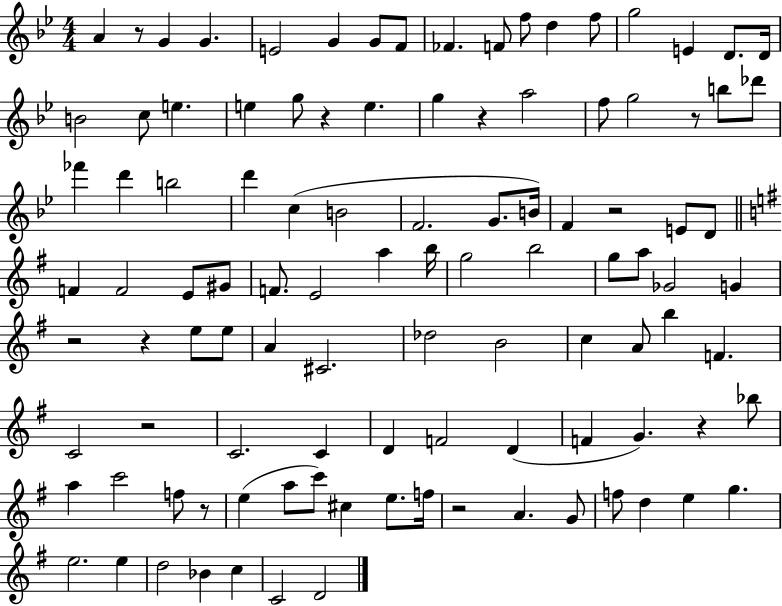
X:1
T:
M:4/4
L:1/8
K:Bb
A2 z G2 G3 | =E4 G2 G F | _F3 =F =f d2 =f | g4 =E2 D3/2 D/2 |
=B4 c =e3 | =e2 g z2 =e3 | g2 z2 a4 | f g4 z =b _d' |
_f'2 d'2 =b4 | d'2 (c2 =B4 | F6 G3/2 =B/2) | F2 z4 =E D ||
K:G
=F2 =F4 E ^G | =F3/2 E4 a2 b/2 | g4 b4 | g a _G4 =G2 |
z4 z2 e e | A2 ^C6 | _d4 B4 | c2 A b2 =F3 |
C4 z4 | C6 C2 | D2 =F4 (D2 | =F2 G3) z2 _b |
a2 c'4 =f z | (e2 a c') ^c2 e3/2 =f/2 | z4 A3 G | =f d2 e2 g3 |
e6 e2 | d4 _B2 c2 | C4 D4 |]